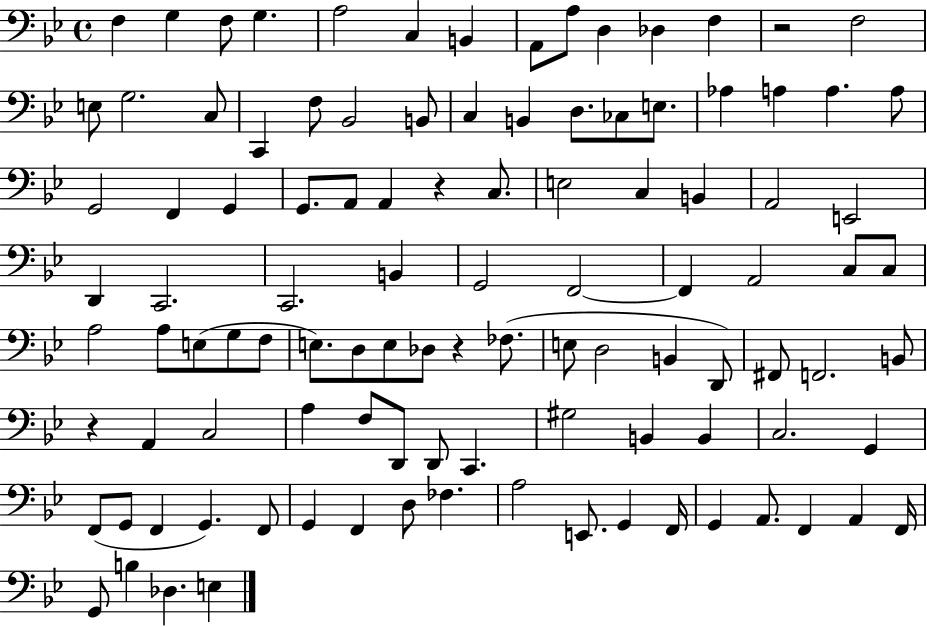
F3/q G3/q F3/e G3/q. A3/h C3/q B2/q A2/e A3/e D3/q Db3/q F3/q R/h F3/h E3/e G3/h. C3/e C2/q F3/e Bb2/h B2/e C3/q B2/q D3/e. Cb3/e E3/e. Ab3/q A3/q A3/q. A3/e G2/h F2/q G2/q G2/e. A2/e A2/q R/q C3/e. E3/h C3/q B2/q A2/h E2/h D2/q C2/h. C2/h. B2/q G2/h F2/h F2/q A2/h C3/e C3/e A3/h A3/e E3/e G3/e F3/e E3/e. D3/e E3/e Db3/e R/q Fb3/e. E3/e D3/h B2/q D2/e F#2/e F2/h. B2/e R/q A2/q C3/h A3/q F3/e D2/e D2/e C2/q. G#3/h B2/q B2/q C3/h. G2/q F2/e G2/e F2/q G2/q. F2/e G2/q F2/q D3/e Fb3/q. A3/h E2/e. G2/q F2/s G2/q A2/e. F2/q A2/q F2/s G2/e B3/q Db3/q. E3/q